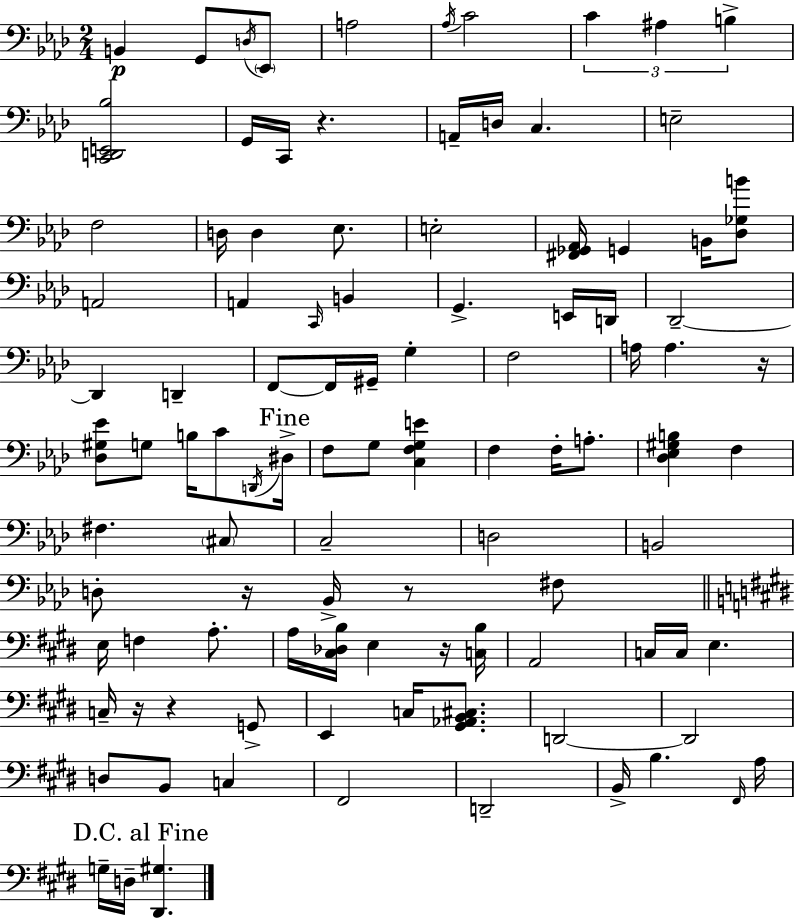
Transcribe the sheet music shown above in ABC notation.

X:1
T:
M:2/4
L:1/8
K:Ab clef=bass
!p!=B,,2 G,, {/=D,/2} E,, | =A,4 | {/A,/2} C4 | (3C2 ^A,2 !accent!=B,2 |
[C,,=D,,=E,,B,]4 | G,,/2 C,,/2 z3 | !tenuto!=A,,/2 =D,/2 C,3 | !tenuto!=E,4 |
F,4 | =D,/2 =D,2 E,3/2 | .=E,4 | [^F,,_G,,A,,]/2 =G,,2 =B,,/2 [D,_G,=B] |
=A,,4 | =A,,2 {C,,/2} =B,,2 | !accent!G,,3 =E,,/2 =D,,/2 | !tenuto!D,,4- |
D,,2 !tenuto!=D,,2 | F,,- F,,/2 !tenuto!^G,,/2 .=G,2 | F,4 | =A,/2 =A,3 z/2 |
[D,^G,E] =G, =B,/2 C {/=D,,/2} !accent!^D,/2 "^Fine"| F, G, [C,F,G,=E]2 | F,2 .F,/2 .=A,3/2 | [D,E,^G,=B,]2 F,2 |
^F,3 ^C, | !tenuto!C,4 | =D,4 | =B,,4 |
.=D, z/2 !accent!B,,/2 z ^F, ||
K:E clef=bass
E,/2 =F,2 .A,3/2 | A,/2 [C,_D,B,]/2 E,2 z/2 [=C,B,]/2 | A,,4 | =C,/2 =C,/2 E,3 |
!tenuto!=C,/2 z/2 z2 !accent!=G,, | E,,2 =C,/2 [G,,_A,,B,,^C,]3/2 | =D,,4- | =D,,4 |
=D, B,, =C,2 | F,,4 | !tenuto!=D,,4 | !accent!B,,/2 B,3 {F,,/2} A,/2 |
!tenuto!=G,/2 !tenuto!=D,/2 [^D,,^G,]3 "^D.C. al Fine"|]